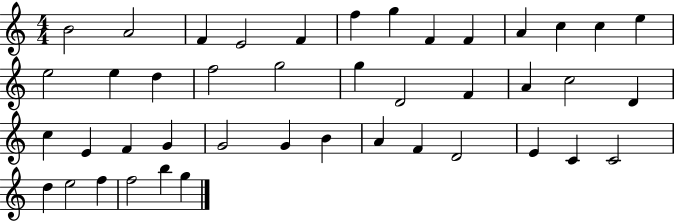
X:1
T:
M:4/4
L:1/8
K:C
B4 A4 | F2 E4 F2 | f2 g2 F2 F2 | A2 c2 c2 e2 |
e4 e2 d2 | f4 g4 | g2 D4 F2 | A2 c4 D2 |
c2 E2 F2 G2 | G4 G2 B2 | A2 F2 D4 | E2 C2 C4 |
d2 e4 f2 | f4 b2 g2 |]